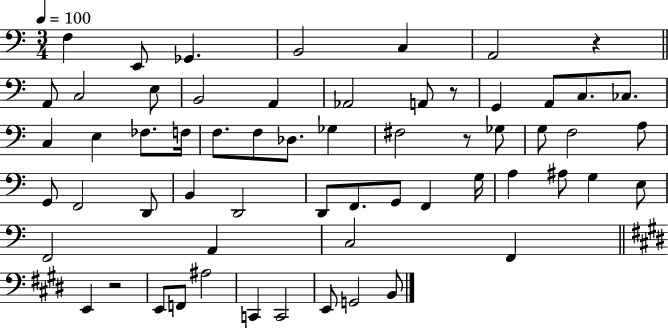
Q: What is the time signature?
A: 3/4